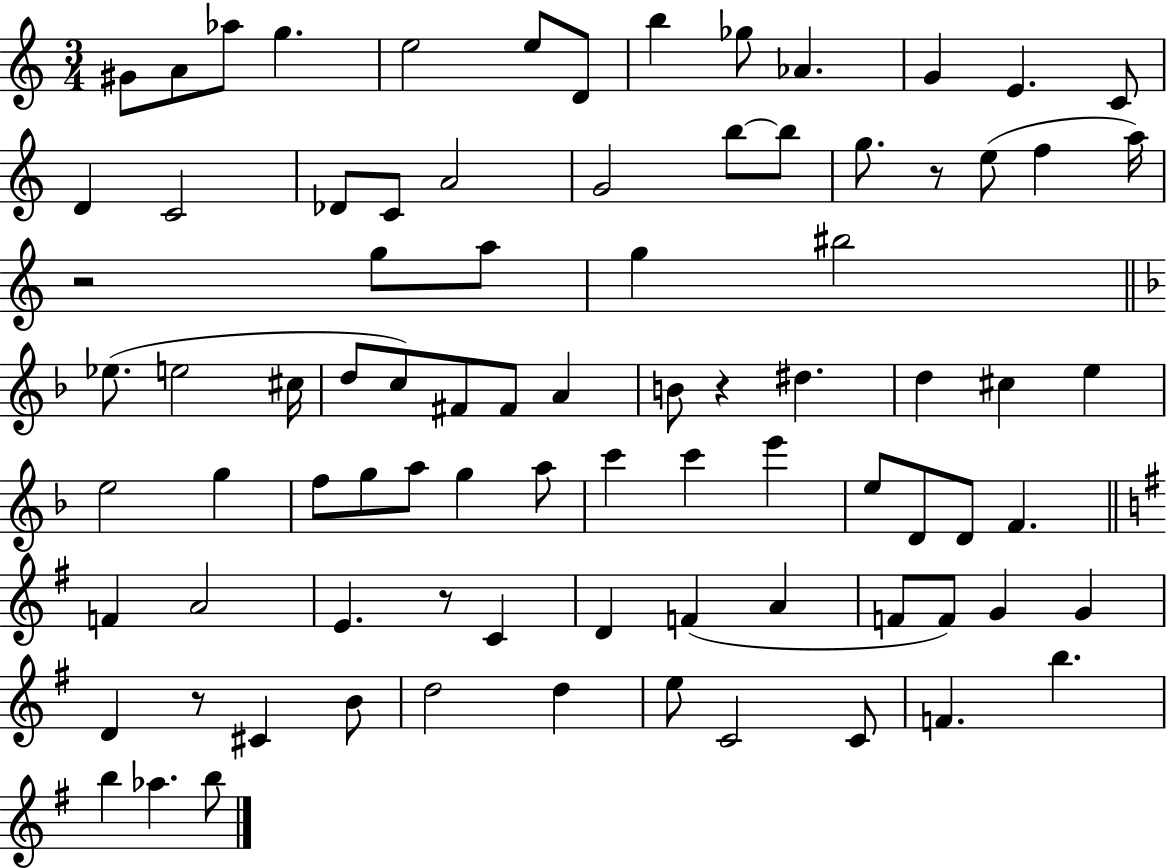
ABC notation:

X:1
T:
M:3/4
L:1/8
K:C
^G A _a =g3 | e4 e D | b2 _g _A3 | G2 E3 C |
D2 C4 | _D C A4 | G4 b- b | g3/2 z (e f2 a/2) |
z4 g a | g2 ^b4 ||
K:F
(_e3/2 =e4 ^c/2 | d c) ^F ^F A2 | =B z2 ^d3 | d2 ^c2 e2 |
e4 g2 | f g a g2 a | c'2 c'2 e'2 | e D D F3 ||
K:G
=F2 A4 | E3 z C2 | D2 (=F2 A2 | =F =F) G2 G2 |
D2 z ^C2 B | d4 d2 | e C4 C | =F3 b3 |
b2 _a3 b |]